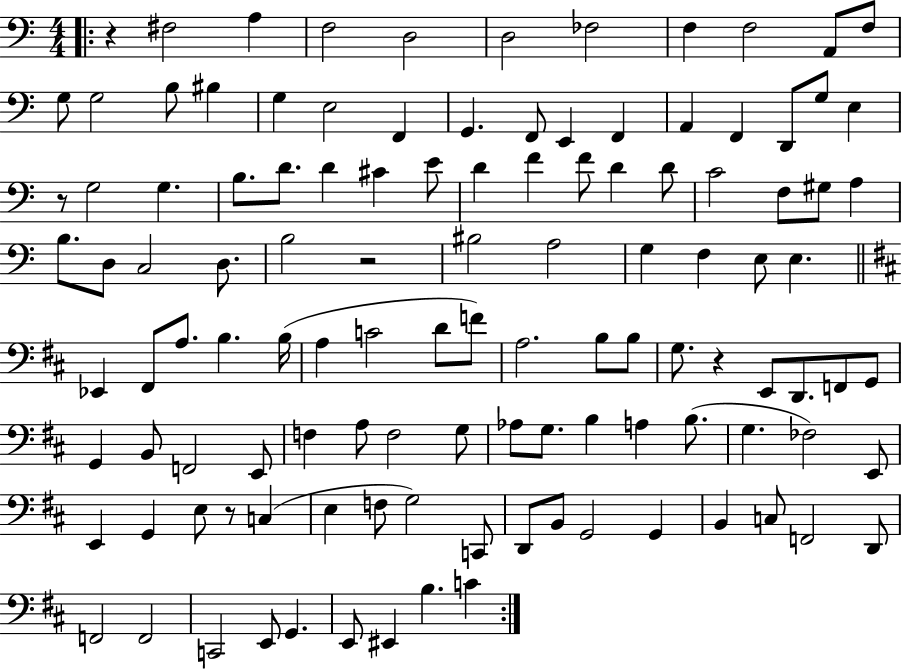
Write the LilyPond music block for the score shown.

{
  \clef bass
  \numericTimeSignature
  \time 4/4
  \key c \major
  \repeat volta 2 { \bar ".|:" r4 fis2 a4 | f2 d2 | d2 fes2 | f4 f2 a,8 f8 | \break g8 g2 b8 bis4 | g4 e2 f,4 | g,4. f,8 e,4 f,4 | a,4 f,4 d,8 g8 e4 | \break r8 g2 g4. | b8. d'8. d'4 cis'4 e'8 | d'4 f'4 f'8 d'4 d'8 | c'2 f8 gis8 a4 | \break b8. d8 c2 d8. | b2 r2 | bis2 a2 | g4 f4 e8 e4. | \break \bar "||" \break \key b \minor ees,4 fis,8 a8. b4. b16( | a4 c'2 d'8 f'8) | a2. b8 b8 | g8. r4 e,8 d,8. f,8 g,8 | \break g,4 b,8 f,2 e,8 | f4 a8 f2 g8 | aes8 g8. b4 a4 b8.( | g4. fes2) e,8 | \break e,4 g,4 e8 r8 c4( | e4 f8 g2) c,8 | d,8 b,8 g,2 g,4 | b,4 c8 f,2 d,8 | \break f,2 f,2 | c,2 e,8 g,4. | e,8 eis,4 b4. c'4 | }
}